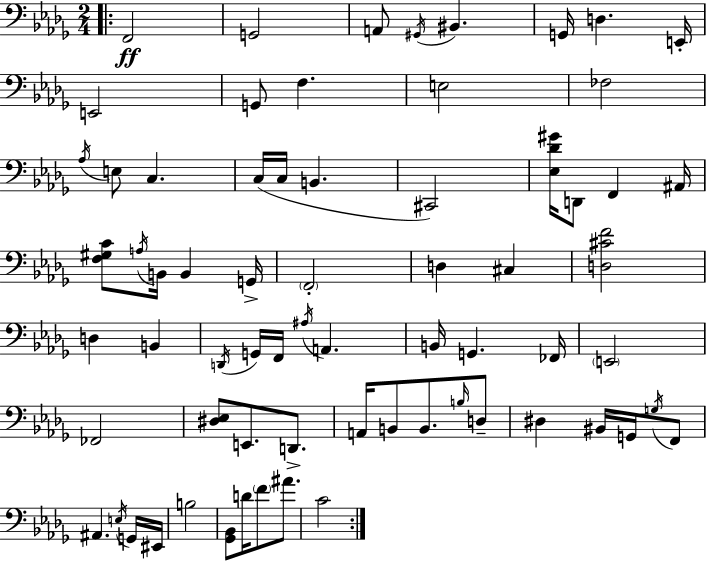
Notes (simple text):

F2/h G2/h A2/e {G#2/s} B#2/q. G2/s D3/q. E2/s E2/h G2/e F3/q. E3/h Fb3/h {Ab3/s} E3/e C3/q. C3/s C3/s B2/q. C#2/h [Eb3,Db4,G#4]/s D2/e F2/q A#2/s [F3,G#3,C4]/e {A3/s} B2/s B2/q G2/s F2/h D3/q C#3/q [D3,C#4,F4]/h D3/q B2/q {D2/s} G2/s F2/s {A#3/s} A2/q. B2/s G2/q. Fb2/s E2/h Fb2/h [D#3,Eb3]/e E2/e. D2/e. A2/s B2/e B2/e. {B3/s} D3/e D#3/q B#2/s G2/s {G3/s} F2/e A#2/q. {E3/s} G2/s E#2/s B3/h [Gb2,Bb2]/e D4/s F4/e A#4/e. C4/h